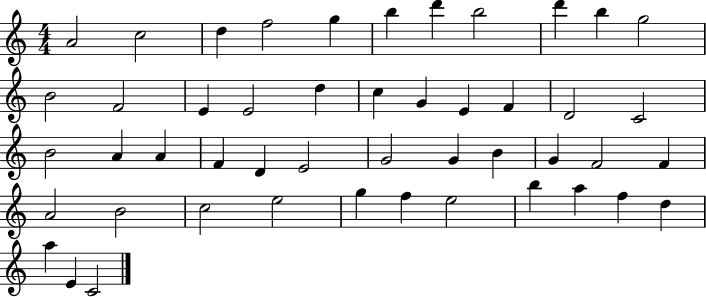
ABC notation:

X:1
T:
M:4/4
L:1/8
K:C
A4 c4 | d2 f4 g2 | b2 d'2 b4 | d'2 b2 g4 |
B4 F4 | E2 E4 d2 | c2 G2 E2 F2 | D4 C4 |
B4 A2 A2 | F2 D2 E4 | G4 G2 B2 | G2 F4 F2 |
A4 B4 | c4 e4 | g2 f2 e4 | b2 a2 f2 d2 |
a2 E2 C4 |]